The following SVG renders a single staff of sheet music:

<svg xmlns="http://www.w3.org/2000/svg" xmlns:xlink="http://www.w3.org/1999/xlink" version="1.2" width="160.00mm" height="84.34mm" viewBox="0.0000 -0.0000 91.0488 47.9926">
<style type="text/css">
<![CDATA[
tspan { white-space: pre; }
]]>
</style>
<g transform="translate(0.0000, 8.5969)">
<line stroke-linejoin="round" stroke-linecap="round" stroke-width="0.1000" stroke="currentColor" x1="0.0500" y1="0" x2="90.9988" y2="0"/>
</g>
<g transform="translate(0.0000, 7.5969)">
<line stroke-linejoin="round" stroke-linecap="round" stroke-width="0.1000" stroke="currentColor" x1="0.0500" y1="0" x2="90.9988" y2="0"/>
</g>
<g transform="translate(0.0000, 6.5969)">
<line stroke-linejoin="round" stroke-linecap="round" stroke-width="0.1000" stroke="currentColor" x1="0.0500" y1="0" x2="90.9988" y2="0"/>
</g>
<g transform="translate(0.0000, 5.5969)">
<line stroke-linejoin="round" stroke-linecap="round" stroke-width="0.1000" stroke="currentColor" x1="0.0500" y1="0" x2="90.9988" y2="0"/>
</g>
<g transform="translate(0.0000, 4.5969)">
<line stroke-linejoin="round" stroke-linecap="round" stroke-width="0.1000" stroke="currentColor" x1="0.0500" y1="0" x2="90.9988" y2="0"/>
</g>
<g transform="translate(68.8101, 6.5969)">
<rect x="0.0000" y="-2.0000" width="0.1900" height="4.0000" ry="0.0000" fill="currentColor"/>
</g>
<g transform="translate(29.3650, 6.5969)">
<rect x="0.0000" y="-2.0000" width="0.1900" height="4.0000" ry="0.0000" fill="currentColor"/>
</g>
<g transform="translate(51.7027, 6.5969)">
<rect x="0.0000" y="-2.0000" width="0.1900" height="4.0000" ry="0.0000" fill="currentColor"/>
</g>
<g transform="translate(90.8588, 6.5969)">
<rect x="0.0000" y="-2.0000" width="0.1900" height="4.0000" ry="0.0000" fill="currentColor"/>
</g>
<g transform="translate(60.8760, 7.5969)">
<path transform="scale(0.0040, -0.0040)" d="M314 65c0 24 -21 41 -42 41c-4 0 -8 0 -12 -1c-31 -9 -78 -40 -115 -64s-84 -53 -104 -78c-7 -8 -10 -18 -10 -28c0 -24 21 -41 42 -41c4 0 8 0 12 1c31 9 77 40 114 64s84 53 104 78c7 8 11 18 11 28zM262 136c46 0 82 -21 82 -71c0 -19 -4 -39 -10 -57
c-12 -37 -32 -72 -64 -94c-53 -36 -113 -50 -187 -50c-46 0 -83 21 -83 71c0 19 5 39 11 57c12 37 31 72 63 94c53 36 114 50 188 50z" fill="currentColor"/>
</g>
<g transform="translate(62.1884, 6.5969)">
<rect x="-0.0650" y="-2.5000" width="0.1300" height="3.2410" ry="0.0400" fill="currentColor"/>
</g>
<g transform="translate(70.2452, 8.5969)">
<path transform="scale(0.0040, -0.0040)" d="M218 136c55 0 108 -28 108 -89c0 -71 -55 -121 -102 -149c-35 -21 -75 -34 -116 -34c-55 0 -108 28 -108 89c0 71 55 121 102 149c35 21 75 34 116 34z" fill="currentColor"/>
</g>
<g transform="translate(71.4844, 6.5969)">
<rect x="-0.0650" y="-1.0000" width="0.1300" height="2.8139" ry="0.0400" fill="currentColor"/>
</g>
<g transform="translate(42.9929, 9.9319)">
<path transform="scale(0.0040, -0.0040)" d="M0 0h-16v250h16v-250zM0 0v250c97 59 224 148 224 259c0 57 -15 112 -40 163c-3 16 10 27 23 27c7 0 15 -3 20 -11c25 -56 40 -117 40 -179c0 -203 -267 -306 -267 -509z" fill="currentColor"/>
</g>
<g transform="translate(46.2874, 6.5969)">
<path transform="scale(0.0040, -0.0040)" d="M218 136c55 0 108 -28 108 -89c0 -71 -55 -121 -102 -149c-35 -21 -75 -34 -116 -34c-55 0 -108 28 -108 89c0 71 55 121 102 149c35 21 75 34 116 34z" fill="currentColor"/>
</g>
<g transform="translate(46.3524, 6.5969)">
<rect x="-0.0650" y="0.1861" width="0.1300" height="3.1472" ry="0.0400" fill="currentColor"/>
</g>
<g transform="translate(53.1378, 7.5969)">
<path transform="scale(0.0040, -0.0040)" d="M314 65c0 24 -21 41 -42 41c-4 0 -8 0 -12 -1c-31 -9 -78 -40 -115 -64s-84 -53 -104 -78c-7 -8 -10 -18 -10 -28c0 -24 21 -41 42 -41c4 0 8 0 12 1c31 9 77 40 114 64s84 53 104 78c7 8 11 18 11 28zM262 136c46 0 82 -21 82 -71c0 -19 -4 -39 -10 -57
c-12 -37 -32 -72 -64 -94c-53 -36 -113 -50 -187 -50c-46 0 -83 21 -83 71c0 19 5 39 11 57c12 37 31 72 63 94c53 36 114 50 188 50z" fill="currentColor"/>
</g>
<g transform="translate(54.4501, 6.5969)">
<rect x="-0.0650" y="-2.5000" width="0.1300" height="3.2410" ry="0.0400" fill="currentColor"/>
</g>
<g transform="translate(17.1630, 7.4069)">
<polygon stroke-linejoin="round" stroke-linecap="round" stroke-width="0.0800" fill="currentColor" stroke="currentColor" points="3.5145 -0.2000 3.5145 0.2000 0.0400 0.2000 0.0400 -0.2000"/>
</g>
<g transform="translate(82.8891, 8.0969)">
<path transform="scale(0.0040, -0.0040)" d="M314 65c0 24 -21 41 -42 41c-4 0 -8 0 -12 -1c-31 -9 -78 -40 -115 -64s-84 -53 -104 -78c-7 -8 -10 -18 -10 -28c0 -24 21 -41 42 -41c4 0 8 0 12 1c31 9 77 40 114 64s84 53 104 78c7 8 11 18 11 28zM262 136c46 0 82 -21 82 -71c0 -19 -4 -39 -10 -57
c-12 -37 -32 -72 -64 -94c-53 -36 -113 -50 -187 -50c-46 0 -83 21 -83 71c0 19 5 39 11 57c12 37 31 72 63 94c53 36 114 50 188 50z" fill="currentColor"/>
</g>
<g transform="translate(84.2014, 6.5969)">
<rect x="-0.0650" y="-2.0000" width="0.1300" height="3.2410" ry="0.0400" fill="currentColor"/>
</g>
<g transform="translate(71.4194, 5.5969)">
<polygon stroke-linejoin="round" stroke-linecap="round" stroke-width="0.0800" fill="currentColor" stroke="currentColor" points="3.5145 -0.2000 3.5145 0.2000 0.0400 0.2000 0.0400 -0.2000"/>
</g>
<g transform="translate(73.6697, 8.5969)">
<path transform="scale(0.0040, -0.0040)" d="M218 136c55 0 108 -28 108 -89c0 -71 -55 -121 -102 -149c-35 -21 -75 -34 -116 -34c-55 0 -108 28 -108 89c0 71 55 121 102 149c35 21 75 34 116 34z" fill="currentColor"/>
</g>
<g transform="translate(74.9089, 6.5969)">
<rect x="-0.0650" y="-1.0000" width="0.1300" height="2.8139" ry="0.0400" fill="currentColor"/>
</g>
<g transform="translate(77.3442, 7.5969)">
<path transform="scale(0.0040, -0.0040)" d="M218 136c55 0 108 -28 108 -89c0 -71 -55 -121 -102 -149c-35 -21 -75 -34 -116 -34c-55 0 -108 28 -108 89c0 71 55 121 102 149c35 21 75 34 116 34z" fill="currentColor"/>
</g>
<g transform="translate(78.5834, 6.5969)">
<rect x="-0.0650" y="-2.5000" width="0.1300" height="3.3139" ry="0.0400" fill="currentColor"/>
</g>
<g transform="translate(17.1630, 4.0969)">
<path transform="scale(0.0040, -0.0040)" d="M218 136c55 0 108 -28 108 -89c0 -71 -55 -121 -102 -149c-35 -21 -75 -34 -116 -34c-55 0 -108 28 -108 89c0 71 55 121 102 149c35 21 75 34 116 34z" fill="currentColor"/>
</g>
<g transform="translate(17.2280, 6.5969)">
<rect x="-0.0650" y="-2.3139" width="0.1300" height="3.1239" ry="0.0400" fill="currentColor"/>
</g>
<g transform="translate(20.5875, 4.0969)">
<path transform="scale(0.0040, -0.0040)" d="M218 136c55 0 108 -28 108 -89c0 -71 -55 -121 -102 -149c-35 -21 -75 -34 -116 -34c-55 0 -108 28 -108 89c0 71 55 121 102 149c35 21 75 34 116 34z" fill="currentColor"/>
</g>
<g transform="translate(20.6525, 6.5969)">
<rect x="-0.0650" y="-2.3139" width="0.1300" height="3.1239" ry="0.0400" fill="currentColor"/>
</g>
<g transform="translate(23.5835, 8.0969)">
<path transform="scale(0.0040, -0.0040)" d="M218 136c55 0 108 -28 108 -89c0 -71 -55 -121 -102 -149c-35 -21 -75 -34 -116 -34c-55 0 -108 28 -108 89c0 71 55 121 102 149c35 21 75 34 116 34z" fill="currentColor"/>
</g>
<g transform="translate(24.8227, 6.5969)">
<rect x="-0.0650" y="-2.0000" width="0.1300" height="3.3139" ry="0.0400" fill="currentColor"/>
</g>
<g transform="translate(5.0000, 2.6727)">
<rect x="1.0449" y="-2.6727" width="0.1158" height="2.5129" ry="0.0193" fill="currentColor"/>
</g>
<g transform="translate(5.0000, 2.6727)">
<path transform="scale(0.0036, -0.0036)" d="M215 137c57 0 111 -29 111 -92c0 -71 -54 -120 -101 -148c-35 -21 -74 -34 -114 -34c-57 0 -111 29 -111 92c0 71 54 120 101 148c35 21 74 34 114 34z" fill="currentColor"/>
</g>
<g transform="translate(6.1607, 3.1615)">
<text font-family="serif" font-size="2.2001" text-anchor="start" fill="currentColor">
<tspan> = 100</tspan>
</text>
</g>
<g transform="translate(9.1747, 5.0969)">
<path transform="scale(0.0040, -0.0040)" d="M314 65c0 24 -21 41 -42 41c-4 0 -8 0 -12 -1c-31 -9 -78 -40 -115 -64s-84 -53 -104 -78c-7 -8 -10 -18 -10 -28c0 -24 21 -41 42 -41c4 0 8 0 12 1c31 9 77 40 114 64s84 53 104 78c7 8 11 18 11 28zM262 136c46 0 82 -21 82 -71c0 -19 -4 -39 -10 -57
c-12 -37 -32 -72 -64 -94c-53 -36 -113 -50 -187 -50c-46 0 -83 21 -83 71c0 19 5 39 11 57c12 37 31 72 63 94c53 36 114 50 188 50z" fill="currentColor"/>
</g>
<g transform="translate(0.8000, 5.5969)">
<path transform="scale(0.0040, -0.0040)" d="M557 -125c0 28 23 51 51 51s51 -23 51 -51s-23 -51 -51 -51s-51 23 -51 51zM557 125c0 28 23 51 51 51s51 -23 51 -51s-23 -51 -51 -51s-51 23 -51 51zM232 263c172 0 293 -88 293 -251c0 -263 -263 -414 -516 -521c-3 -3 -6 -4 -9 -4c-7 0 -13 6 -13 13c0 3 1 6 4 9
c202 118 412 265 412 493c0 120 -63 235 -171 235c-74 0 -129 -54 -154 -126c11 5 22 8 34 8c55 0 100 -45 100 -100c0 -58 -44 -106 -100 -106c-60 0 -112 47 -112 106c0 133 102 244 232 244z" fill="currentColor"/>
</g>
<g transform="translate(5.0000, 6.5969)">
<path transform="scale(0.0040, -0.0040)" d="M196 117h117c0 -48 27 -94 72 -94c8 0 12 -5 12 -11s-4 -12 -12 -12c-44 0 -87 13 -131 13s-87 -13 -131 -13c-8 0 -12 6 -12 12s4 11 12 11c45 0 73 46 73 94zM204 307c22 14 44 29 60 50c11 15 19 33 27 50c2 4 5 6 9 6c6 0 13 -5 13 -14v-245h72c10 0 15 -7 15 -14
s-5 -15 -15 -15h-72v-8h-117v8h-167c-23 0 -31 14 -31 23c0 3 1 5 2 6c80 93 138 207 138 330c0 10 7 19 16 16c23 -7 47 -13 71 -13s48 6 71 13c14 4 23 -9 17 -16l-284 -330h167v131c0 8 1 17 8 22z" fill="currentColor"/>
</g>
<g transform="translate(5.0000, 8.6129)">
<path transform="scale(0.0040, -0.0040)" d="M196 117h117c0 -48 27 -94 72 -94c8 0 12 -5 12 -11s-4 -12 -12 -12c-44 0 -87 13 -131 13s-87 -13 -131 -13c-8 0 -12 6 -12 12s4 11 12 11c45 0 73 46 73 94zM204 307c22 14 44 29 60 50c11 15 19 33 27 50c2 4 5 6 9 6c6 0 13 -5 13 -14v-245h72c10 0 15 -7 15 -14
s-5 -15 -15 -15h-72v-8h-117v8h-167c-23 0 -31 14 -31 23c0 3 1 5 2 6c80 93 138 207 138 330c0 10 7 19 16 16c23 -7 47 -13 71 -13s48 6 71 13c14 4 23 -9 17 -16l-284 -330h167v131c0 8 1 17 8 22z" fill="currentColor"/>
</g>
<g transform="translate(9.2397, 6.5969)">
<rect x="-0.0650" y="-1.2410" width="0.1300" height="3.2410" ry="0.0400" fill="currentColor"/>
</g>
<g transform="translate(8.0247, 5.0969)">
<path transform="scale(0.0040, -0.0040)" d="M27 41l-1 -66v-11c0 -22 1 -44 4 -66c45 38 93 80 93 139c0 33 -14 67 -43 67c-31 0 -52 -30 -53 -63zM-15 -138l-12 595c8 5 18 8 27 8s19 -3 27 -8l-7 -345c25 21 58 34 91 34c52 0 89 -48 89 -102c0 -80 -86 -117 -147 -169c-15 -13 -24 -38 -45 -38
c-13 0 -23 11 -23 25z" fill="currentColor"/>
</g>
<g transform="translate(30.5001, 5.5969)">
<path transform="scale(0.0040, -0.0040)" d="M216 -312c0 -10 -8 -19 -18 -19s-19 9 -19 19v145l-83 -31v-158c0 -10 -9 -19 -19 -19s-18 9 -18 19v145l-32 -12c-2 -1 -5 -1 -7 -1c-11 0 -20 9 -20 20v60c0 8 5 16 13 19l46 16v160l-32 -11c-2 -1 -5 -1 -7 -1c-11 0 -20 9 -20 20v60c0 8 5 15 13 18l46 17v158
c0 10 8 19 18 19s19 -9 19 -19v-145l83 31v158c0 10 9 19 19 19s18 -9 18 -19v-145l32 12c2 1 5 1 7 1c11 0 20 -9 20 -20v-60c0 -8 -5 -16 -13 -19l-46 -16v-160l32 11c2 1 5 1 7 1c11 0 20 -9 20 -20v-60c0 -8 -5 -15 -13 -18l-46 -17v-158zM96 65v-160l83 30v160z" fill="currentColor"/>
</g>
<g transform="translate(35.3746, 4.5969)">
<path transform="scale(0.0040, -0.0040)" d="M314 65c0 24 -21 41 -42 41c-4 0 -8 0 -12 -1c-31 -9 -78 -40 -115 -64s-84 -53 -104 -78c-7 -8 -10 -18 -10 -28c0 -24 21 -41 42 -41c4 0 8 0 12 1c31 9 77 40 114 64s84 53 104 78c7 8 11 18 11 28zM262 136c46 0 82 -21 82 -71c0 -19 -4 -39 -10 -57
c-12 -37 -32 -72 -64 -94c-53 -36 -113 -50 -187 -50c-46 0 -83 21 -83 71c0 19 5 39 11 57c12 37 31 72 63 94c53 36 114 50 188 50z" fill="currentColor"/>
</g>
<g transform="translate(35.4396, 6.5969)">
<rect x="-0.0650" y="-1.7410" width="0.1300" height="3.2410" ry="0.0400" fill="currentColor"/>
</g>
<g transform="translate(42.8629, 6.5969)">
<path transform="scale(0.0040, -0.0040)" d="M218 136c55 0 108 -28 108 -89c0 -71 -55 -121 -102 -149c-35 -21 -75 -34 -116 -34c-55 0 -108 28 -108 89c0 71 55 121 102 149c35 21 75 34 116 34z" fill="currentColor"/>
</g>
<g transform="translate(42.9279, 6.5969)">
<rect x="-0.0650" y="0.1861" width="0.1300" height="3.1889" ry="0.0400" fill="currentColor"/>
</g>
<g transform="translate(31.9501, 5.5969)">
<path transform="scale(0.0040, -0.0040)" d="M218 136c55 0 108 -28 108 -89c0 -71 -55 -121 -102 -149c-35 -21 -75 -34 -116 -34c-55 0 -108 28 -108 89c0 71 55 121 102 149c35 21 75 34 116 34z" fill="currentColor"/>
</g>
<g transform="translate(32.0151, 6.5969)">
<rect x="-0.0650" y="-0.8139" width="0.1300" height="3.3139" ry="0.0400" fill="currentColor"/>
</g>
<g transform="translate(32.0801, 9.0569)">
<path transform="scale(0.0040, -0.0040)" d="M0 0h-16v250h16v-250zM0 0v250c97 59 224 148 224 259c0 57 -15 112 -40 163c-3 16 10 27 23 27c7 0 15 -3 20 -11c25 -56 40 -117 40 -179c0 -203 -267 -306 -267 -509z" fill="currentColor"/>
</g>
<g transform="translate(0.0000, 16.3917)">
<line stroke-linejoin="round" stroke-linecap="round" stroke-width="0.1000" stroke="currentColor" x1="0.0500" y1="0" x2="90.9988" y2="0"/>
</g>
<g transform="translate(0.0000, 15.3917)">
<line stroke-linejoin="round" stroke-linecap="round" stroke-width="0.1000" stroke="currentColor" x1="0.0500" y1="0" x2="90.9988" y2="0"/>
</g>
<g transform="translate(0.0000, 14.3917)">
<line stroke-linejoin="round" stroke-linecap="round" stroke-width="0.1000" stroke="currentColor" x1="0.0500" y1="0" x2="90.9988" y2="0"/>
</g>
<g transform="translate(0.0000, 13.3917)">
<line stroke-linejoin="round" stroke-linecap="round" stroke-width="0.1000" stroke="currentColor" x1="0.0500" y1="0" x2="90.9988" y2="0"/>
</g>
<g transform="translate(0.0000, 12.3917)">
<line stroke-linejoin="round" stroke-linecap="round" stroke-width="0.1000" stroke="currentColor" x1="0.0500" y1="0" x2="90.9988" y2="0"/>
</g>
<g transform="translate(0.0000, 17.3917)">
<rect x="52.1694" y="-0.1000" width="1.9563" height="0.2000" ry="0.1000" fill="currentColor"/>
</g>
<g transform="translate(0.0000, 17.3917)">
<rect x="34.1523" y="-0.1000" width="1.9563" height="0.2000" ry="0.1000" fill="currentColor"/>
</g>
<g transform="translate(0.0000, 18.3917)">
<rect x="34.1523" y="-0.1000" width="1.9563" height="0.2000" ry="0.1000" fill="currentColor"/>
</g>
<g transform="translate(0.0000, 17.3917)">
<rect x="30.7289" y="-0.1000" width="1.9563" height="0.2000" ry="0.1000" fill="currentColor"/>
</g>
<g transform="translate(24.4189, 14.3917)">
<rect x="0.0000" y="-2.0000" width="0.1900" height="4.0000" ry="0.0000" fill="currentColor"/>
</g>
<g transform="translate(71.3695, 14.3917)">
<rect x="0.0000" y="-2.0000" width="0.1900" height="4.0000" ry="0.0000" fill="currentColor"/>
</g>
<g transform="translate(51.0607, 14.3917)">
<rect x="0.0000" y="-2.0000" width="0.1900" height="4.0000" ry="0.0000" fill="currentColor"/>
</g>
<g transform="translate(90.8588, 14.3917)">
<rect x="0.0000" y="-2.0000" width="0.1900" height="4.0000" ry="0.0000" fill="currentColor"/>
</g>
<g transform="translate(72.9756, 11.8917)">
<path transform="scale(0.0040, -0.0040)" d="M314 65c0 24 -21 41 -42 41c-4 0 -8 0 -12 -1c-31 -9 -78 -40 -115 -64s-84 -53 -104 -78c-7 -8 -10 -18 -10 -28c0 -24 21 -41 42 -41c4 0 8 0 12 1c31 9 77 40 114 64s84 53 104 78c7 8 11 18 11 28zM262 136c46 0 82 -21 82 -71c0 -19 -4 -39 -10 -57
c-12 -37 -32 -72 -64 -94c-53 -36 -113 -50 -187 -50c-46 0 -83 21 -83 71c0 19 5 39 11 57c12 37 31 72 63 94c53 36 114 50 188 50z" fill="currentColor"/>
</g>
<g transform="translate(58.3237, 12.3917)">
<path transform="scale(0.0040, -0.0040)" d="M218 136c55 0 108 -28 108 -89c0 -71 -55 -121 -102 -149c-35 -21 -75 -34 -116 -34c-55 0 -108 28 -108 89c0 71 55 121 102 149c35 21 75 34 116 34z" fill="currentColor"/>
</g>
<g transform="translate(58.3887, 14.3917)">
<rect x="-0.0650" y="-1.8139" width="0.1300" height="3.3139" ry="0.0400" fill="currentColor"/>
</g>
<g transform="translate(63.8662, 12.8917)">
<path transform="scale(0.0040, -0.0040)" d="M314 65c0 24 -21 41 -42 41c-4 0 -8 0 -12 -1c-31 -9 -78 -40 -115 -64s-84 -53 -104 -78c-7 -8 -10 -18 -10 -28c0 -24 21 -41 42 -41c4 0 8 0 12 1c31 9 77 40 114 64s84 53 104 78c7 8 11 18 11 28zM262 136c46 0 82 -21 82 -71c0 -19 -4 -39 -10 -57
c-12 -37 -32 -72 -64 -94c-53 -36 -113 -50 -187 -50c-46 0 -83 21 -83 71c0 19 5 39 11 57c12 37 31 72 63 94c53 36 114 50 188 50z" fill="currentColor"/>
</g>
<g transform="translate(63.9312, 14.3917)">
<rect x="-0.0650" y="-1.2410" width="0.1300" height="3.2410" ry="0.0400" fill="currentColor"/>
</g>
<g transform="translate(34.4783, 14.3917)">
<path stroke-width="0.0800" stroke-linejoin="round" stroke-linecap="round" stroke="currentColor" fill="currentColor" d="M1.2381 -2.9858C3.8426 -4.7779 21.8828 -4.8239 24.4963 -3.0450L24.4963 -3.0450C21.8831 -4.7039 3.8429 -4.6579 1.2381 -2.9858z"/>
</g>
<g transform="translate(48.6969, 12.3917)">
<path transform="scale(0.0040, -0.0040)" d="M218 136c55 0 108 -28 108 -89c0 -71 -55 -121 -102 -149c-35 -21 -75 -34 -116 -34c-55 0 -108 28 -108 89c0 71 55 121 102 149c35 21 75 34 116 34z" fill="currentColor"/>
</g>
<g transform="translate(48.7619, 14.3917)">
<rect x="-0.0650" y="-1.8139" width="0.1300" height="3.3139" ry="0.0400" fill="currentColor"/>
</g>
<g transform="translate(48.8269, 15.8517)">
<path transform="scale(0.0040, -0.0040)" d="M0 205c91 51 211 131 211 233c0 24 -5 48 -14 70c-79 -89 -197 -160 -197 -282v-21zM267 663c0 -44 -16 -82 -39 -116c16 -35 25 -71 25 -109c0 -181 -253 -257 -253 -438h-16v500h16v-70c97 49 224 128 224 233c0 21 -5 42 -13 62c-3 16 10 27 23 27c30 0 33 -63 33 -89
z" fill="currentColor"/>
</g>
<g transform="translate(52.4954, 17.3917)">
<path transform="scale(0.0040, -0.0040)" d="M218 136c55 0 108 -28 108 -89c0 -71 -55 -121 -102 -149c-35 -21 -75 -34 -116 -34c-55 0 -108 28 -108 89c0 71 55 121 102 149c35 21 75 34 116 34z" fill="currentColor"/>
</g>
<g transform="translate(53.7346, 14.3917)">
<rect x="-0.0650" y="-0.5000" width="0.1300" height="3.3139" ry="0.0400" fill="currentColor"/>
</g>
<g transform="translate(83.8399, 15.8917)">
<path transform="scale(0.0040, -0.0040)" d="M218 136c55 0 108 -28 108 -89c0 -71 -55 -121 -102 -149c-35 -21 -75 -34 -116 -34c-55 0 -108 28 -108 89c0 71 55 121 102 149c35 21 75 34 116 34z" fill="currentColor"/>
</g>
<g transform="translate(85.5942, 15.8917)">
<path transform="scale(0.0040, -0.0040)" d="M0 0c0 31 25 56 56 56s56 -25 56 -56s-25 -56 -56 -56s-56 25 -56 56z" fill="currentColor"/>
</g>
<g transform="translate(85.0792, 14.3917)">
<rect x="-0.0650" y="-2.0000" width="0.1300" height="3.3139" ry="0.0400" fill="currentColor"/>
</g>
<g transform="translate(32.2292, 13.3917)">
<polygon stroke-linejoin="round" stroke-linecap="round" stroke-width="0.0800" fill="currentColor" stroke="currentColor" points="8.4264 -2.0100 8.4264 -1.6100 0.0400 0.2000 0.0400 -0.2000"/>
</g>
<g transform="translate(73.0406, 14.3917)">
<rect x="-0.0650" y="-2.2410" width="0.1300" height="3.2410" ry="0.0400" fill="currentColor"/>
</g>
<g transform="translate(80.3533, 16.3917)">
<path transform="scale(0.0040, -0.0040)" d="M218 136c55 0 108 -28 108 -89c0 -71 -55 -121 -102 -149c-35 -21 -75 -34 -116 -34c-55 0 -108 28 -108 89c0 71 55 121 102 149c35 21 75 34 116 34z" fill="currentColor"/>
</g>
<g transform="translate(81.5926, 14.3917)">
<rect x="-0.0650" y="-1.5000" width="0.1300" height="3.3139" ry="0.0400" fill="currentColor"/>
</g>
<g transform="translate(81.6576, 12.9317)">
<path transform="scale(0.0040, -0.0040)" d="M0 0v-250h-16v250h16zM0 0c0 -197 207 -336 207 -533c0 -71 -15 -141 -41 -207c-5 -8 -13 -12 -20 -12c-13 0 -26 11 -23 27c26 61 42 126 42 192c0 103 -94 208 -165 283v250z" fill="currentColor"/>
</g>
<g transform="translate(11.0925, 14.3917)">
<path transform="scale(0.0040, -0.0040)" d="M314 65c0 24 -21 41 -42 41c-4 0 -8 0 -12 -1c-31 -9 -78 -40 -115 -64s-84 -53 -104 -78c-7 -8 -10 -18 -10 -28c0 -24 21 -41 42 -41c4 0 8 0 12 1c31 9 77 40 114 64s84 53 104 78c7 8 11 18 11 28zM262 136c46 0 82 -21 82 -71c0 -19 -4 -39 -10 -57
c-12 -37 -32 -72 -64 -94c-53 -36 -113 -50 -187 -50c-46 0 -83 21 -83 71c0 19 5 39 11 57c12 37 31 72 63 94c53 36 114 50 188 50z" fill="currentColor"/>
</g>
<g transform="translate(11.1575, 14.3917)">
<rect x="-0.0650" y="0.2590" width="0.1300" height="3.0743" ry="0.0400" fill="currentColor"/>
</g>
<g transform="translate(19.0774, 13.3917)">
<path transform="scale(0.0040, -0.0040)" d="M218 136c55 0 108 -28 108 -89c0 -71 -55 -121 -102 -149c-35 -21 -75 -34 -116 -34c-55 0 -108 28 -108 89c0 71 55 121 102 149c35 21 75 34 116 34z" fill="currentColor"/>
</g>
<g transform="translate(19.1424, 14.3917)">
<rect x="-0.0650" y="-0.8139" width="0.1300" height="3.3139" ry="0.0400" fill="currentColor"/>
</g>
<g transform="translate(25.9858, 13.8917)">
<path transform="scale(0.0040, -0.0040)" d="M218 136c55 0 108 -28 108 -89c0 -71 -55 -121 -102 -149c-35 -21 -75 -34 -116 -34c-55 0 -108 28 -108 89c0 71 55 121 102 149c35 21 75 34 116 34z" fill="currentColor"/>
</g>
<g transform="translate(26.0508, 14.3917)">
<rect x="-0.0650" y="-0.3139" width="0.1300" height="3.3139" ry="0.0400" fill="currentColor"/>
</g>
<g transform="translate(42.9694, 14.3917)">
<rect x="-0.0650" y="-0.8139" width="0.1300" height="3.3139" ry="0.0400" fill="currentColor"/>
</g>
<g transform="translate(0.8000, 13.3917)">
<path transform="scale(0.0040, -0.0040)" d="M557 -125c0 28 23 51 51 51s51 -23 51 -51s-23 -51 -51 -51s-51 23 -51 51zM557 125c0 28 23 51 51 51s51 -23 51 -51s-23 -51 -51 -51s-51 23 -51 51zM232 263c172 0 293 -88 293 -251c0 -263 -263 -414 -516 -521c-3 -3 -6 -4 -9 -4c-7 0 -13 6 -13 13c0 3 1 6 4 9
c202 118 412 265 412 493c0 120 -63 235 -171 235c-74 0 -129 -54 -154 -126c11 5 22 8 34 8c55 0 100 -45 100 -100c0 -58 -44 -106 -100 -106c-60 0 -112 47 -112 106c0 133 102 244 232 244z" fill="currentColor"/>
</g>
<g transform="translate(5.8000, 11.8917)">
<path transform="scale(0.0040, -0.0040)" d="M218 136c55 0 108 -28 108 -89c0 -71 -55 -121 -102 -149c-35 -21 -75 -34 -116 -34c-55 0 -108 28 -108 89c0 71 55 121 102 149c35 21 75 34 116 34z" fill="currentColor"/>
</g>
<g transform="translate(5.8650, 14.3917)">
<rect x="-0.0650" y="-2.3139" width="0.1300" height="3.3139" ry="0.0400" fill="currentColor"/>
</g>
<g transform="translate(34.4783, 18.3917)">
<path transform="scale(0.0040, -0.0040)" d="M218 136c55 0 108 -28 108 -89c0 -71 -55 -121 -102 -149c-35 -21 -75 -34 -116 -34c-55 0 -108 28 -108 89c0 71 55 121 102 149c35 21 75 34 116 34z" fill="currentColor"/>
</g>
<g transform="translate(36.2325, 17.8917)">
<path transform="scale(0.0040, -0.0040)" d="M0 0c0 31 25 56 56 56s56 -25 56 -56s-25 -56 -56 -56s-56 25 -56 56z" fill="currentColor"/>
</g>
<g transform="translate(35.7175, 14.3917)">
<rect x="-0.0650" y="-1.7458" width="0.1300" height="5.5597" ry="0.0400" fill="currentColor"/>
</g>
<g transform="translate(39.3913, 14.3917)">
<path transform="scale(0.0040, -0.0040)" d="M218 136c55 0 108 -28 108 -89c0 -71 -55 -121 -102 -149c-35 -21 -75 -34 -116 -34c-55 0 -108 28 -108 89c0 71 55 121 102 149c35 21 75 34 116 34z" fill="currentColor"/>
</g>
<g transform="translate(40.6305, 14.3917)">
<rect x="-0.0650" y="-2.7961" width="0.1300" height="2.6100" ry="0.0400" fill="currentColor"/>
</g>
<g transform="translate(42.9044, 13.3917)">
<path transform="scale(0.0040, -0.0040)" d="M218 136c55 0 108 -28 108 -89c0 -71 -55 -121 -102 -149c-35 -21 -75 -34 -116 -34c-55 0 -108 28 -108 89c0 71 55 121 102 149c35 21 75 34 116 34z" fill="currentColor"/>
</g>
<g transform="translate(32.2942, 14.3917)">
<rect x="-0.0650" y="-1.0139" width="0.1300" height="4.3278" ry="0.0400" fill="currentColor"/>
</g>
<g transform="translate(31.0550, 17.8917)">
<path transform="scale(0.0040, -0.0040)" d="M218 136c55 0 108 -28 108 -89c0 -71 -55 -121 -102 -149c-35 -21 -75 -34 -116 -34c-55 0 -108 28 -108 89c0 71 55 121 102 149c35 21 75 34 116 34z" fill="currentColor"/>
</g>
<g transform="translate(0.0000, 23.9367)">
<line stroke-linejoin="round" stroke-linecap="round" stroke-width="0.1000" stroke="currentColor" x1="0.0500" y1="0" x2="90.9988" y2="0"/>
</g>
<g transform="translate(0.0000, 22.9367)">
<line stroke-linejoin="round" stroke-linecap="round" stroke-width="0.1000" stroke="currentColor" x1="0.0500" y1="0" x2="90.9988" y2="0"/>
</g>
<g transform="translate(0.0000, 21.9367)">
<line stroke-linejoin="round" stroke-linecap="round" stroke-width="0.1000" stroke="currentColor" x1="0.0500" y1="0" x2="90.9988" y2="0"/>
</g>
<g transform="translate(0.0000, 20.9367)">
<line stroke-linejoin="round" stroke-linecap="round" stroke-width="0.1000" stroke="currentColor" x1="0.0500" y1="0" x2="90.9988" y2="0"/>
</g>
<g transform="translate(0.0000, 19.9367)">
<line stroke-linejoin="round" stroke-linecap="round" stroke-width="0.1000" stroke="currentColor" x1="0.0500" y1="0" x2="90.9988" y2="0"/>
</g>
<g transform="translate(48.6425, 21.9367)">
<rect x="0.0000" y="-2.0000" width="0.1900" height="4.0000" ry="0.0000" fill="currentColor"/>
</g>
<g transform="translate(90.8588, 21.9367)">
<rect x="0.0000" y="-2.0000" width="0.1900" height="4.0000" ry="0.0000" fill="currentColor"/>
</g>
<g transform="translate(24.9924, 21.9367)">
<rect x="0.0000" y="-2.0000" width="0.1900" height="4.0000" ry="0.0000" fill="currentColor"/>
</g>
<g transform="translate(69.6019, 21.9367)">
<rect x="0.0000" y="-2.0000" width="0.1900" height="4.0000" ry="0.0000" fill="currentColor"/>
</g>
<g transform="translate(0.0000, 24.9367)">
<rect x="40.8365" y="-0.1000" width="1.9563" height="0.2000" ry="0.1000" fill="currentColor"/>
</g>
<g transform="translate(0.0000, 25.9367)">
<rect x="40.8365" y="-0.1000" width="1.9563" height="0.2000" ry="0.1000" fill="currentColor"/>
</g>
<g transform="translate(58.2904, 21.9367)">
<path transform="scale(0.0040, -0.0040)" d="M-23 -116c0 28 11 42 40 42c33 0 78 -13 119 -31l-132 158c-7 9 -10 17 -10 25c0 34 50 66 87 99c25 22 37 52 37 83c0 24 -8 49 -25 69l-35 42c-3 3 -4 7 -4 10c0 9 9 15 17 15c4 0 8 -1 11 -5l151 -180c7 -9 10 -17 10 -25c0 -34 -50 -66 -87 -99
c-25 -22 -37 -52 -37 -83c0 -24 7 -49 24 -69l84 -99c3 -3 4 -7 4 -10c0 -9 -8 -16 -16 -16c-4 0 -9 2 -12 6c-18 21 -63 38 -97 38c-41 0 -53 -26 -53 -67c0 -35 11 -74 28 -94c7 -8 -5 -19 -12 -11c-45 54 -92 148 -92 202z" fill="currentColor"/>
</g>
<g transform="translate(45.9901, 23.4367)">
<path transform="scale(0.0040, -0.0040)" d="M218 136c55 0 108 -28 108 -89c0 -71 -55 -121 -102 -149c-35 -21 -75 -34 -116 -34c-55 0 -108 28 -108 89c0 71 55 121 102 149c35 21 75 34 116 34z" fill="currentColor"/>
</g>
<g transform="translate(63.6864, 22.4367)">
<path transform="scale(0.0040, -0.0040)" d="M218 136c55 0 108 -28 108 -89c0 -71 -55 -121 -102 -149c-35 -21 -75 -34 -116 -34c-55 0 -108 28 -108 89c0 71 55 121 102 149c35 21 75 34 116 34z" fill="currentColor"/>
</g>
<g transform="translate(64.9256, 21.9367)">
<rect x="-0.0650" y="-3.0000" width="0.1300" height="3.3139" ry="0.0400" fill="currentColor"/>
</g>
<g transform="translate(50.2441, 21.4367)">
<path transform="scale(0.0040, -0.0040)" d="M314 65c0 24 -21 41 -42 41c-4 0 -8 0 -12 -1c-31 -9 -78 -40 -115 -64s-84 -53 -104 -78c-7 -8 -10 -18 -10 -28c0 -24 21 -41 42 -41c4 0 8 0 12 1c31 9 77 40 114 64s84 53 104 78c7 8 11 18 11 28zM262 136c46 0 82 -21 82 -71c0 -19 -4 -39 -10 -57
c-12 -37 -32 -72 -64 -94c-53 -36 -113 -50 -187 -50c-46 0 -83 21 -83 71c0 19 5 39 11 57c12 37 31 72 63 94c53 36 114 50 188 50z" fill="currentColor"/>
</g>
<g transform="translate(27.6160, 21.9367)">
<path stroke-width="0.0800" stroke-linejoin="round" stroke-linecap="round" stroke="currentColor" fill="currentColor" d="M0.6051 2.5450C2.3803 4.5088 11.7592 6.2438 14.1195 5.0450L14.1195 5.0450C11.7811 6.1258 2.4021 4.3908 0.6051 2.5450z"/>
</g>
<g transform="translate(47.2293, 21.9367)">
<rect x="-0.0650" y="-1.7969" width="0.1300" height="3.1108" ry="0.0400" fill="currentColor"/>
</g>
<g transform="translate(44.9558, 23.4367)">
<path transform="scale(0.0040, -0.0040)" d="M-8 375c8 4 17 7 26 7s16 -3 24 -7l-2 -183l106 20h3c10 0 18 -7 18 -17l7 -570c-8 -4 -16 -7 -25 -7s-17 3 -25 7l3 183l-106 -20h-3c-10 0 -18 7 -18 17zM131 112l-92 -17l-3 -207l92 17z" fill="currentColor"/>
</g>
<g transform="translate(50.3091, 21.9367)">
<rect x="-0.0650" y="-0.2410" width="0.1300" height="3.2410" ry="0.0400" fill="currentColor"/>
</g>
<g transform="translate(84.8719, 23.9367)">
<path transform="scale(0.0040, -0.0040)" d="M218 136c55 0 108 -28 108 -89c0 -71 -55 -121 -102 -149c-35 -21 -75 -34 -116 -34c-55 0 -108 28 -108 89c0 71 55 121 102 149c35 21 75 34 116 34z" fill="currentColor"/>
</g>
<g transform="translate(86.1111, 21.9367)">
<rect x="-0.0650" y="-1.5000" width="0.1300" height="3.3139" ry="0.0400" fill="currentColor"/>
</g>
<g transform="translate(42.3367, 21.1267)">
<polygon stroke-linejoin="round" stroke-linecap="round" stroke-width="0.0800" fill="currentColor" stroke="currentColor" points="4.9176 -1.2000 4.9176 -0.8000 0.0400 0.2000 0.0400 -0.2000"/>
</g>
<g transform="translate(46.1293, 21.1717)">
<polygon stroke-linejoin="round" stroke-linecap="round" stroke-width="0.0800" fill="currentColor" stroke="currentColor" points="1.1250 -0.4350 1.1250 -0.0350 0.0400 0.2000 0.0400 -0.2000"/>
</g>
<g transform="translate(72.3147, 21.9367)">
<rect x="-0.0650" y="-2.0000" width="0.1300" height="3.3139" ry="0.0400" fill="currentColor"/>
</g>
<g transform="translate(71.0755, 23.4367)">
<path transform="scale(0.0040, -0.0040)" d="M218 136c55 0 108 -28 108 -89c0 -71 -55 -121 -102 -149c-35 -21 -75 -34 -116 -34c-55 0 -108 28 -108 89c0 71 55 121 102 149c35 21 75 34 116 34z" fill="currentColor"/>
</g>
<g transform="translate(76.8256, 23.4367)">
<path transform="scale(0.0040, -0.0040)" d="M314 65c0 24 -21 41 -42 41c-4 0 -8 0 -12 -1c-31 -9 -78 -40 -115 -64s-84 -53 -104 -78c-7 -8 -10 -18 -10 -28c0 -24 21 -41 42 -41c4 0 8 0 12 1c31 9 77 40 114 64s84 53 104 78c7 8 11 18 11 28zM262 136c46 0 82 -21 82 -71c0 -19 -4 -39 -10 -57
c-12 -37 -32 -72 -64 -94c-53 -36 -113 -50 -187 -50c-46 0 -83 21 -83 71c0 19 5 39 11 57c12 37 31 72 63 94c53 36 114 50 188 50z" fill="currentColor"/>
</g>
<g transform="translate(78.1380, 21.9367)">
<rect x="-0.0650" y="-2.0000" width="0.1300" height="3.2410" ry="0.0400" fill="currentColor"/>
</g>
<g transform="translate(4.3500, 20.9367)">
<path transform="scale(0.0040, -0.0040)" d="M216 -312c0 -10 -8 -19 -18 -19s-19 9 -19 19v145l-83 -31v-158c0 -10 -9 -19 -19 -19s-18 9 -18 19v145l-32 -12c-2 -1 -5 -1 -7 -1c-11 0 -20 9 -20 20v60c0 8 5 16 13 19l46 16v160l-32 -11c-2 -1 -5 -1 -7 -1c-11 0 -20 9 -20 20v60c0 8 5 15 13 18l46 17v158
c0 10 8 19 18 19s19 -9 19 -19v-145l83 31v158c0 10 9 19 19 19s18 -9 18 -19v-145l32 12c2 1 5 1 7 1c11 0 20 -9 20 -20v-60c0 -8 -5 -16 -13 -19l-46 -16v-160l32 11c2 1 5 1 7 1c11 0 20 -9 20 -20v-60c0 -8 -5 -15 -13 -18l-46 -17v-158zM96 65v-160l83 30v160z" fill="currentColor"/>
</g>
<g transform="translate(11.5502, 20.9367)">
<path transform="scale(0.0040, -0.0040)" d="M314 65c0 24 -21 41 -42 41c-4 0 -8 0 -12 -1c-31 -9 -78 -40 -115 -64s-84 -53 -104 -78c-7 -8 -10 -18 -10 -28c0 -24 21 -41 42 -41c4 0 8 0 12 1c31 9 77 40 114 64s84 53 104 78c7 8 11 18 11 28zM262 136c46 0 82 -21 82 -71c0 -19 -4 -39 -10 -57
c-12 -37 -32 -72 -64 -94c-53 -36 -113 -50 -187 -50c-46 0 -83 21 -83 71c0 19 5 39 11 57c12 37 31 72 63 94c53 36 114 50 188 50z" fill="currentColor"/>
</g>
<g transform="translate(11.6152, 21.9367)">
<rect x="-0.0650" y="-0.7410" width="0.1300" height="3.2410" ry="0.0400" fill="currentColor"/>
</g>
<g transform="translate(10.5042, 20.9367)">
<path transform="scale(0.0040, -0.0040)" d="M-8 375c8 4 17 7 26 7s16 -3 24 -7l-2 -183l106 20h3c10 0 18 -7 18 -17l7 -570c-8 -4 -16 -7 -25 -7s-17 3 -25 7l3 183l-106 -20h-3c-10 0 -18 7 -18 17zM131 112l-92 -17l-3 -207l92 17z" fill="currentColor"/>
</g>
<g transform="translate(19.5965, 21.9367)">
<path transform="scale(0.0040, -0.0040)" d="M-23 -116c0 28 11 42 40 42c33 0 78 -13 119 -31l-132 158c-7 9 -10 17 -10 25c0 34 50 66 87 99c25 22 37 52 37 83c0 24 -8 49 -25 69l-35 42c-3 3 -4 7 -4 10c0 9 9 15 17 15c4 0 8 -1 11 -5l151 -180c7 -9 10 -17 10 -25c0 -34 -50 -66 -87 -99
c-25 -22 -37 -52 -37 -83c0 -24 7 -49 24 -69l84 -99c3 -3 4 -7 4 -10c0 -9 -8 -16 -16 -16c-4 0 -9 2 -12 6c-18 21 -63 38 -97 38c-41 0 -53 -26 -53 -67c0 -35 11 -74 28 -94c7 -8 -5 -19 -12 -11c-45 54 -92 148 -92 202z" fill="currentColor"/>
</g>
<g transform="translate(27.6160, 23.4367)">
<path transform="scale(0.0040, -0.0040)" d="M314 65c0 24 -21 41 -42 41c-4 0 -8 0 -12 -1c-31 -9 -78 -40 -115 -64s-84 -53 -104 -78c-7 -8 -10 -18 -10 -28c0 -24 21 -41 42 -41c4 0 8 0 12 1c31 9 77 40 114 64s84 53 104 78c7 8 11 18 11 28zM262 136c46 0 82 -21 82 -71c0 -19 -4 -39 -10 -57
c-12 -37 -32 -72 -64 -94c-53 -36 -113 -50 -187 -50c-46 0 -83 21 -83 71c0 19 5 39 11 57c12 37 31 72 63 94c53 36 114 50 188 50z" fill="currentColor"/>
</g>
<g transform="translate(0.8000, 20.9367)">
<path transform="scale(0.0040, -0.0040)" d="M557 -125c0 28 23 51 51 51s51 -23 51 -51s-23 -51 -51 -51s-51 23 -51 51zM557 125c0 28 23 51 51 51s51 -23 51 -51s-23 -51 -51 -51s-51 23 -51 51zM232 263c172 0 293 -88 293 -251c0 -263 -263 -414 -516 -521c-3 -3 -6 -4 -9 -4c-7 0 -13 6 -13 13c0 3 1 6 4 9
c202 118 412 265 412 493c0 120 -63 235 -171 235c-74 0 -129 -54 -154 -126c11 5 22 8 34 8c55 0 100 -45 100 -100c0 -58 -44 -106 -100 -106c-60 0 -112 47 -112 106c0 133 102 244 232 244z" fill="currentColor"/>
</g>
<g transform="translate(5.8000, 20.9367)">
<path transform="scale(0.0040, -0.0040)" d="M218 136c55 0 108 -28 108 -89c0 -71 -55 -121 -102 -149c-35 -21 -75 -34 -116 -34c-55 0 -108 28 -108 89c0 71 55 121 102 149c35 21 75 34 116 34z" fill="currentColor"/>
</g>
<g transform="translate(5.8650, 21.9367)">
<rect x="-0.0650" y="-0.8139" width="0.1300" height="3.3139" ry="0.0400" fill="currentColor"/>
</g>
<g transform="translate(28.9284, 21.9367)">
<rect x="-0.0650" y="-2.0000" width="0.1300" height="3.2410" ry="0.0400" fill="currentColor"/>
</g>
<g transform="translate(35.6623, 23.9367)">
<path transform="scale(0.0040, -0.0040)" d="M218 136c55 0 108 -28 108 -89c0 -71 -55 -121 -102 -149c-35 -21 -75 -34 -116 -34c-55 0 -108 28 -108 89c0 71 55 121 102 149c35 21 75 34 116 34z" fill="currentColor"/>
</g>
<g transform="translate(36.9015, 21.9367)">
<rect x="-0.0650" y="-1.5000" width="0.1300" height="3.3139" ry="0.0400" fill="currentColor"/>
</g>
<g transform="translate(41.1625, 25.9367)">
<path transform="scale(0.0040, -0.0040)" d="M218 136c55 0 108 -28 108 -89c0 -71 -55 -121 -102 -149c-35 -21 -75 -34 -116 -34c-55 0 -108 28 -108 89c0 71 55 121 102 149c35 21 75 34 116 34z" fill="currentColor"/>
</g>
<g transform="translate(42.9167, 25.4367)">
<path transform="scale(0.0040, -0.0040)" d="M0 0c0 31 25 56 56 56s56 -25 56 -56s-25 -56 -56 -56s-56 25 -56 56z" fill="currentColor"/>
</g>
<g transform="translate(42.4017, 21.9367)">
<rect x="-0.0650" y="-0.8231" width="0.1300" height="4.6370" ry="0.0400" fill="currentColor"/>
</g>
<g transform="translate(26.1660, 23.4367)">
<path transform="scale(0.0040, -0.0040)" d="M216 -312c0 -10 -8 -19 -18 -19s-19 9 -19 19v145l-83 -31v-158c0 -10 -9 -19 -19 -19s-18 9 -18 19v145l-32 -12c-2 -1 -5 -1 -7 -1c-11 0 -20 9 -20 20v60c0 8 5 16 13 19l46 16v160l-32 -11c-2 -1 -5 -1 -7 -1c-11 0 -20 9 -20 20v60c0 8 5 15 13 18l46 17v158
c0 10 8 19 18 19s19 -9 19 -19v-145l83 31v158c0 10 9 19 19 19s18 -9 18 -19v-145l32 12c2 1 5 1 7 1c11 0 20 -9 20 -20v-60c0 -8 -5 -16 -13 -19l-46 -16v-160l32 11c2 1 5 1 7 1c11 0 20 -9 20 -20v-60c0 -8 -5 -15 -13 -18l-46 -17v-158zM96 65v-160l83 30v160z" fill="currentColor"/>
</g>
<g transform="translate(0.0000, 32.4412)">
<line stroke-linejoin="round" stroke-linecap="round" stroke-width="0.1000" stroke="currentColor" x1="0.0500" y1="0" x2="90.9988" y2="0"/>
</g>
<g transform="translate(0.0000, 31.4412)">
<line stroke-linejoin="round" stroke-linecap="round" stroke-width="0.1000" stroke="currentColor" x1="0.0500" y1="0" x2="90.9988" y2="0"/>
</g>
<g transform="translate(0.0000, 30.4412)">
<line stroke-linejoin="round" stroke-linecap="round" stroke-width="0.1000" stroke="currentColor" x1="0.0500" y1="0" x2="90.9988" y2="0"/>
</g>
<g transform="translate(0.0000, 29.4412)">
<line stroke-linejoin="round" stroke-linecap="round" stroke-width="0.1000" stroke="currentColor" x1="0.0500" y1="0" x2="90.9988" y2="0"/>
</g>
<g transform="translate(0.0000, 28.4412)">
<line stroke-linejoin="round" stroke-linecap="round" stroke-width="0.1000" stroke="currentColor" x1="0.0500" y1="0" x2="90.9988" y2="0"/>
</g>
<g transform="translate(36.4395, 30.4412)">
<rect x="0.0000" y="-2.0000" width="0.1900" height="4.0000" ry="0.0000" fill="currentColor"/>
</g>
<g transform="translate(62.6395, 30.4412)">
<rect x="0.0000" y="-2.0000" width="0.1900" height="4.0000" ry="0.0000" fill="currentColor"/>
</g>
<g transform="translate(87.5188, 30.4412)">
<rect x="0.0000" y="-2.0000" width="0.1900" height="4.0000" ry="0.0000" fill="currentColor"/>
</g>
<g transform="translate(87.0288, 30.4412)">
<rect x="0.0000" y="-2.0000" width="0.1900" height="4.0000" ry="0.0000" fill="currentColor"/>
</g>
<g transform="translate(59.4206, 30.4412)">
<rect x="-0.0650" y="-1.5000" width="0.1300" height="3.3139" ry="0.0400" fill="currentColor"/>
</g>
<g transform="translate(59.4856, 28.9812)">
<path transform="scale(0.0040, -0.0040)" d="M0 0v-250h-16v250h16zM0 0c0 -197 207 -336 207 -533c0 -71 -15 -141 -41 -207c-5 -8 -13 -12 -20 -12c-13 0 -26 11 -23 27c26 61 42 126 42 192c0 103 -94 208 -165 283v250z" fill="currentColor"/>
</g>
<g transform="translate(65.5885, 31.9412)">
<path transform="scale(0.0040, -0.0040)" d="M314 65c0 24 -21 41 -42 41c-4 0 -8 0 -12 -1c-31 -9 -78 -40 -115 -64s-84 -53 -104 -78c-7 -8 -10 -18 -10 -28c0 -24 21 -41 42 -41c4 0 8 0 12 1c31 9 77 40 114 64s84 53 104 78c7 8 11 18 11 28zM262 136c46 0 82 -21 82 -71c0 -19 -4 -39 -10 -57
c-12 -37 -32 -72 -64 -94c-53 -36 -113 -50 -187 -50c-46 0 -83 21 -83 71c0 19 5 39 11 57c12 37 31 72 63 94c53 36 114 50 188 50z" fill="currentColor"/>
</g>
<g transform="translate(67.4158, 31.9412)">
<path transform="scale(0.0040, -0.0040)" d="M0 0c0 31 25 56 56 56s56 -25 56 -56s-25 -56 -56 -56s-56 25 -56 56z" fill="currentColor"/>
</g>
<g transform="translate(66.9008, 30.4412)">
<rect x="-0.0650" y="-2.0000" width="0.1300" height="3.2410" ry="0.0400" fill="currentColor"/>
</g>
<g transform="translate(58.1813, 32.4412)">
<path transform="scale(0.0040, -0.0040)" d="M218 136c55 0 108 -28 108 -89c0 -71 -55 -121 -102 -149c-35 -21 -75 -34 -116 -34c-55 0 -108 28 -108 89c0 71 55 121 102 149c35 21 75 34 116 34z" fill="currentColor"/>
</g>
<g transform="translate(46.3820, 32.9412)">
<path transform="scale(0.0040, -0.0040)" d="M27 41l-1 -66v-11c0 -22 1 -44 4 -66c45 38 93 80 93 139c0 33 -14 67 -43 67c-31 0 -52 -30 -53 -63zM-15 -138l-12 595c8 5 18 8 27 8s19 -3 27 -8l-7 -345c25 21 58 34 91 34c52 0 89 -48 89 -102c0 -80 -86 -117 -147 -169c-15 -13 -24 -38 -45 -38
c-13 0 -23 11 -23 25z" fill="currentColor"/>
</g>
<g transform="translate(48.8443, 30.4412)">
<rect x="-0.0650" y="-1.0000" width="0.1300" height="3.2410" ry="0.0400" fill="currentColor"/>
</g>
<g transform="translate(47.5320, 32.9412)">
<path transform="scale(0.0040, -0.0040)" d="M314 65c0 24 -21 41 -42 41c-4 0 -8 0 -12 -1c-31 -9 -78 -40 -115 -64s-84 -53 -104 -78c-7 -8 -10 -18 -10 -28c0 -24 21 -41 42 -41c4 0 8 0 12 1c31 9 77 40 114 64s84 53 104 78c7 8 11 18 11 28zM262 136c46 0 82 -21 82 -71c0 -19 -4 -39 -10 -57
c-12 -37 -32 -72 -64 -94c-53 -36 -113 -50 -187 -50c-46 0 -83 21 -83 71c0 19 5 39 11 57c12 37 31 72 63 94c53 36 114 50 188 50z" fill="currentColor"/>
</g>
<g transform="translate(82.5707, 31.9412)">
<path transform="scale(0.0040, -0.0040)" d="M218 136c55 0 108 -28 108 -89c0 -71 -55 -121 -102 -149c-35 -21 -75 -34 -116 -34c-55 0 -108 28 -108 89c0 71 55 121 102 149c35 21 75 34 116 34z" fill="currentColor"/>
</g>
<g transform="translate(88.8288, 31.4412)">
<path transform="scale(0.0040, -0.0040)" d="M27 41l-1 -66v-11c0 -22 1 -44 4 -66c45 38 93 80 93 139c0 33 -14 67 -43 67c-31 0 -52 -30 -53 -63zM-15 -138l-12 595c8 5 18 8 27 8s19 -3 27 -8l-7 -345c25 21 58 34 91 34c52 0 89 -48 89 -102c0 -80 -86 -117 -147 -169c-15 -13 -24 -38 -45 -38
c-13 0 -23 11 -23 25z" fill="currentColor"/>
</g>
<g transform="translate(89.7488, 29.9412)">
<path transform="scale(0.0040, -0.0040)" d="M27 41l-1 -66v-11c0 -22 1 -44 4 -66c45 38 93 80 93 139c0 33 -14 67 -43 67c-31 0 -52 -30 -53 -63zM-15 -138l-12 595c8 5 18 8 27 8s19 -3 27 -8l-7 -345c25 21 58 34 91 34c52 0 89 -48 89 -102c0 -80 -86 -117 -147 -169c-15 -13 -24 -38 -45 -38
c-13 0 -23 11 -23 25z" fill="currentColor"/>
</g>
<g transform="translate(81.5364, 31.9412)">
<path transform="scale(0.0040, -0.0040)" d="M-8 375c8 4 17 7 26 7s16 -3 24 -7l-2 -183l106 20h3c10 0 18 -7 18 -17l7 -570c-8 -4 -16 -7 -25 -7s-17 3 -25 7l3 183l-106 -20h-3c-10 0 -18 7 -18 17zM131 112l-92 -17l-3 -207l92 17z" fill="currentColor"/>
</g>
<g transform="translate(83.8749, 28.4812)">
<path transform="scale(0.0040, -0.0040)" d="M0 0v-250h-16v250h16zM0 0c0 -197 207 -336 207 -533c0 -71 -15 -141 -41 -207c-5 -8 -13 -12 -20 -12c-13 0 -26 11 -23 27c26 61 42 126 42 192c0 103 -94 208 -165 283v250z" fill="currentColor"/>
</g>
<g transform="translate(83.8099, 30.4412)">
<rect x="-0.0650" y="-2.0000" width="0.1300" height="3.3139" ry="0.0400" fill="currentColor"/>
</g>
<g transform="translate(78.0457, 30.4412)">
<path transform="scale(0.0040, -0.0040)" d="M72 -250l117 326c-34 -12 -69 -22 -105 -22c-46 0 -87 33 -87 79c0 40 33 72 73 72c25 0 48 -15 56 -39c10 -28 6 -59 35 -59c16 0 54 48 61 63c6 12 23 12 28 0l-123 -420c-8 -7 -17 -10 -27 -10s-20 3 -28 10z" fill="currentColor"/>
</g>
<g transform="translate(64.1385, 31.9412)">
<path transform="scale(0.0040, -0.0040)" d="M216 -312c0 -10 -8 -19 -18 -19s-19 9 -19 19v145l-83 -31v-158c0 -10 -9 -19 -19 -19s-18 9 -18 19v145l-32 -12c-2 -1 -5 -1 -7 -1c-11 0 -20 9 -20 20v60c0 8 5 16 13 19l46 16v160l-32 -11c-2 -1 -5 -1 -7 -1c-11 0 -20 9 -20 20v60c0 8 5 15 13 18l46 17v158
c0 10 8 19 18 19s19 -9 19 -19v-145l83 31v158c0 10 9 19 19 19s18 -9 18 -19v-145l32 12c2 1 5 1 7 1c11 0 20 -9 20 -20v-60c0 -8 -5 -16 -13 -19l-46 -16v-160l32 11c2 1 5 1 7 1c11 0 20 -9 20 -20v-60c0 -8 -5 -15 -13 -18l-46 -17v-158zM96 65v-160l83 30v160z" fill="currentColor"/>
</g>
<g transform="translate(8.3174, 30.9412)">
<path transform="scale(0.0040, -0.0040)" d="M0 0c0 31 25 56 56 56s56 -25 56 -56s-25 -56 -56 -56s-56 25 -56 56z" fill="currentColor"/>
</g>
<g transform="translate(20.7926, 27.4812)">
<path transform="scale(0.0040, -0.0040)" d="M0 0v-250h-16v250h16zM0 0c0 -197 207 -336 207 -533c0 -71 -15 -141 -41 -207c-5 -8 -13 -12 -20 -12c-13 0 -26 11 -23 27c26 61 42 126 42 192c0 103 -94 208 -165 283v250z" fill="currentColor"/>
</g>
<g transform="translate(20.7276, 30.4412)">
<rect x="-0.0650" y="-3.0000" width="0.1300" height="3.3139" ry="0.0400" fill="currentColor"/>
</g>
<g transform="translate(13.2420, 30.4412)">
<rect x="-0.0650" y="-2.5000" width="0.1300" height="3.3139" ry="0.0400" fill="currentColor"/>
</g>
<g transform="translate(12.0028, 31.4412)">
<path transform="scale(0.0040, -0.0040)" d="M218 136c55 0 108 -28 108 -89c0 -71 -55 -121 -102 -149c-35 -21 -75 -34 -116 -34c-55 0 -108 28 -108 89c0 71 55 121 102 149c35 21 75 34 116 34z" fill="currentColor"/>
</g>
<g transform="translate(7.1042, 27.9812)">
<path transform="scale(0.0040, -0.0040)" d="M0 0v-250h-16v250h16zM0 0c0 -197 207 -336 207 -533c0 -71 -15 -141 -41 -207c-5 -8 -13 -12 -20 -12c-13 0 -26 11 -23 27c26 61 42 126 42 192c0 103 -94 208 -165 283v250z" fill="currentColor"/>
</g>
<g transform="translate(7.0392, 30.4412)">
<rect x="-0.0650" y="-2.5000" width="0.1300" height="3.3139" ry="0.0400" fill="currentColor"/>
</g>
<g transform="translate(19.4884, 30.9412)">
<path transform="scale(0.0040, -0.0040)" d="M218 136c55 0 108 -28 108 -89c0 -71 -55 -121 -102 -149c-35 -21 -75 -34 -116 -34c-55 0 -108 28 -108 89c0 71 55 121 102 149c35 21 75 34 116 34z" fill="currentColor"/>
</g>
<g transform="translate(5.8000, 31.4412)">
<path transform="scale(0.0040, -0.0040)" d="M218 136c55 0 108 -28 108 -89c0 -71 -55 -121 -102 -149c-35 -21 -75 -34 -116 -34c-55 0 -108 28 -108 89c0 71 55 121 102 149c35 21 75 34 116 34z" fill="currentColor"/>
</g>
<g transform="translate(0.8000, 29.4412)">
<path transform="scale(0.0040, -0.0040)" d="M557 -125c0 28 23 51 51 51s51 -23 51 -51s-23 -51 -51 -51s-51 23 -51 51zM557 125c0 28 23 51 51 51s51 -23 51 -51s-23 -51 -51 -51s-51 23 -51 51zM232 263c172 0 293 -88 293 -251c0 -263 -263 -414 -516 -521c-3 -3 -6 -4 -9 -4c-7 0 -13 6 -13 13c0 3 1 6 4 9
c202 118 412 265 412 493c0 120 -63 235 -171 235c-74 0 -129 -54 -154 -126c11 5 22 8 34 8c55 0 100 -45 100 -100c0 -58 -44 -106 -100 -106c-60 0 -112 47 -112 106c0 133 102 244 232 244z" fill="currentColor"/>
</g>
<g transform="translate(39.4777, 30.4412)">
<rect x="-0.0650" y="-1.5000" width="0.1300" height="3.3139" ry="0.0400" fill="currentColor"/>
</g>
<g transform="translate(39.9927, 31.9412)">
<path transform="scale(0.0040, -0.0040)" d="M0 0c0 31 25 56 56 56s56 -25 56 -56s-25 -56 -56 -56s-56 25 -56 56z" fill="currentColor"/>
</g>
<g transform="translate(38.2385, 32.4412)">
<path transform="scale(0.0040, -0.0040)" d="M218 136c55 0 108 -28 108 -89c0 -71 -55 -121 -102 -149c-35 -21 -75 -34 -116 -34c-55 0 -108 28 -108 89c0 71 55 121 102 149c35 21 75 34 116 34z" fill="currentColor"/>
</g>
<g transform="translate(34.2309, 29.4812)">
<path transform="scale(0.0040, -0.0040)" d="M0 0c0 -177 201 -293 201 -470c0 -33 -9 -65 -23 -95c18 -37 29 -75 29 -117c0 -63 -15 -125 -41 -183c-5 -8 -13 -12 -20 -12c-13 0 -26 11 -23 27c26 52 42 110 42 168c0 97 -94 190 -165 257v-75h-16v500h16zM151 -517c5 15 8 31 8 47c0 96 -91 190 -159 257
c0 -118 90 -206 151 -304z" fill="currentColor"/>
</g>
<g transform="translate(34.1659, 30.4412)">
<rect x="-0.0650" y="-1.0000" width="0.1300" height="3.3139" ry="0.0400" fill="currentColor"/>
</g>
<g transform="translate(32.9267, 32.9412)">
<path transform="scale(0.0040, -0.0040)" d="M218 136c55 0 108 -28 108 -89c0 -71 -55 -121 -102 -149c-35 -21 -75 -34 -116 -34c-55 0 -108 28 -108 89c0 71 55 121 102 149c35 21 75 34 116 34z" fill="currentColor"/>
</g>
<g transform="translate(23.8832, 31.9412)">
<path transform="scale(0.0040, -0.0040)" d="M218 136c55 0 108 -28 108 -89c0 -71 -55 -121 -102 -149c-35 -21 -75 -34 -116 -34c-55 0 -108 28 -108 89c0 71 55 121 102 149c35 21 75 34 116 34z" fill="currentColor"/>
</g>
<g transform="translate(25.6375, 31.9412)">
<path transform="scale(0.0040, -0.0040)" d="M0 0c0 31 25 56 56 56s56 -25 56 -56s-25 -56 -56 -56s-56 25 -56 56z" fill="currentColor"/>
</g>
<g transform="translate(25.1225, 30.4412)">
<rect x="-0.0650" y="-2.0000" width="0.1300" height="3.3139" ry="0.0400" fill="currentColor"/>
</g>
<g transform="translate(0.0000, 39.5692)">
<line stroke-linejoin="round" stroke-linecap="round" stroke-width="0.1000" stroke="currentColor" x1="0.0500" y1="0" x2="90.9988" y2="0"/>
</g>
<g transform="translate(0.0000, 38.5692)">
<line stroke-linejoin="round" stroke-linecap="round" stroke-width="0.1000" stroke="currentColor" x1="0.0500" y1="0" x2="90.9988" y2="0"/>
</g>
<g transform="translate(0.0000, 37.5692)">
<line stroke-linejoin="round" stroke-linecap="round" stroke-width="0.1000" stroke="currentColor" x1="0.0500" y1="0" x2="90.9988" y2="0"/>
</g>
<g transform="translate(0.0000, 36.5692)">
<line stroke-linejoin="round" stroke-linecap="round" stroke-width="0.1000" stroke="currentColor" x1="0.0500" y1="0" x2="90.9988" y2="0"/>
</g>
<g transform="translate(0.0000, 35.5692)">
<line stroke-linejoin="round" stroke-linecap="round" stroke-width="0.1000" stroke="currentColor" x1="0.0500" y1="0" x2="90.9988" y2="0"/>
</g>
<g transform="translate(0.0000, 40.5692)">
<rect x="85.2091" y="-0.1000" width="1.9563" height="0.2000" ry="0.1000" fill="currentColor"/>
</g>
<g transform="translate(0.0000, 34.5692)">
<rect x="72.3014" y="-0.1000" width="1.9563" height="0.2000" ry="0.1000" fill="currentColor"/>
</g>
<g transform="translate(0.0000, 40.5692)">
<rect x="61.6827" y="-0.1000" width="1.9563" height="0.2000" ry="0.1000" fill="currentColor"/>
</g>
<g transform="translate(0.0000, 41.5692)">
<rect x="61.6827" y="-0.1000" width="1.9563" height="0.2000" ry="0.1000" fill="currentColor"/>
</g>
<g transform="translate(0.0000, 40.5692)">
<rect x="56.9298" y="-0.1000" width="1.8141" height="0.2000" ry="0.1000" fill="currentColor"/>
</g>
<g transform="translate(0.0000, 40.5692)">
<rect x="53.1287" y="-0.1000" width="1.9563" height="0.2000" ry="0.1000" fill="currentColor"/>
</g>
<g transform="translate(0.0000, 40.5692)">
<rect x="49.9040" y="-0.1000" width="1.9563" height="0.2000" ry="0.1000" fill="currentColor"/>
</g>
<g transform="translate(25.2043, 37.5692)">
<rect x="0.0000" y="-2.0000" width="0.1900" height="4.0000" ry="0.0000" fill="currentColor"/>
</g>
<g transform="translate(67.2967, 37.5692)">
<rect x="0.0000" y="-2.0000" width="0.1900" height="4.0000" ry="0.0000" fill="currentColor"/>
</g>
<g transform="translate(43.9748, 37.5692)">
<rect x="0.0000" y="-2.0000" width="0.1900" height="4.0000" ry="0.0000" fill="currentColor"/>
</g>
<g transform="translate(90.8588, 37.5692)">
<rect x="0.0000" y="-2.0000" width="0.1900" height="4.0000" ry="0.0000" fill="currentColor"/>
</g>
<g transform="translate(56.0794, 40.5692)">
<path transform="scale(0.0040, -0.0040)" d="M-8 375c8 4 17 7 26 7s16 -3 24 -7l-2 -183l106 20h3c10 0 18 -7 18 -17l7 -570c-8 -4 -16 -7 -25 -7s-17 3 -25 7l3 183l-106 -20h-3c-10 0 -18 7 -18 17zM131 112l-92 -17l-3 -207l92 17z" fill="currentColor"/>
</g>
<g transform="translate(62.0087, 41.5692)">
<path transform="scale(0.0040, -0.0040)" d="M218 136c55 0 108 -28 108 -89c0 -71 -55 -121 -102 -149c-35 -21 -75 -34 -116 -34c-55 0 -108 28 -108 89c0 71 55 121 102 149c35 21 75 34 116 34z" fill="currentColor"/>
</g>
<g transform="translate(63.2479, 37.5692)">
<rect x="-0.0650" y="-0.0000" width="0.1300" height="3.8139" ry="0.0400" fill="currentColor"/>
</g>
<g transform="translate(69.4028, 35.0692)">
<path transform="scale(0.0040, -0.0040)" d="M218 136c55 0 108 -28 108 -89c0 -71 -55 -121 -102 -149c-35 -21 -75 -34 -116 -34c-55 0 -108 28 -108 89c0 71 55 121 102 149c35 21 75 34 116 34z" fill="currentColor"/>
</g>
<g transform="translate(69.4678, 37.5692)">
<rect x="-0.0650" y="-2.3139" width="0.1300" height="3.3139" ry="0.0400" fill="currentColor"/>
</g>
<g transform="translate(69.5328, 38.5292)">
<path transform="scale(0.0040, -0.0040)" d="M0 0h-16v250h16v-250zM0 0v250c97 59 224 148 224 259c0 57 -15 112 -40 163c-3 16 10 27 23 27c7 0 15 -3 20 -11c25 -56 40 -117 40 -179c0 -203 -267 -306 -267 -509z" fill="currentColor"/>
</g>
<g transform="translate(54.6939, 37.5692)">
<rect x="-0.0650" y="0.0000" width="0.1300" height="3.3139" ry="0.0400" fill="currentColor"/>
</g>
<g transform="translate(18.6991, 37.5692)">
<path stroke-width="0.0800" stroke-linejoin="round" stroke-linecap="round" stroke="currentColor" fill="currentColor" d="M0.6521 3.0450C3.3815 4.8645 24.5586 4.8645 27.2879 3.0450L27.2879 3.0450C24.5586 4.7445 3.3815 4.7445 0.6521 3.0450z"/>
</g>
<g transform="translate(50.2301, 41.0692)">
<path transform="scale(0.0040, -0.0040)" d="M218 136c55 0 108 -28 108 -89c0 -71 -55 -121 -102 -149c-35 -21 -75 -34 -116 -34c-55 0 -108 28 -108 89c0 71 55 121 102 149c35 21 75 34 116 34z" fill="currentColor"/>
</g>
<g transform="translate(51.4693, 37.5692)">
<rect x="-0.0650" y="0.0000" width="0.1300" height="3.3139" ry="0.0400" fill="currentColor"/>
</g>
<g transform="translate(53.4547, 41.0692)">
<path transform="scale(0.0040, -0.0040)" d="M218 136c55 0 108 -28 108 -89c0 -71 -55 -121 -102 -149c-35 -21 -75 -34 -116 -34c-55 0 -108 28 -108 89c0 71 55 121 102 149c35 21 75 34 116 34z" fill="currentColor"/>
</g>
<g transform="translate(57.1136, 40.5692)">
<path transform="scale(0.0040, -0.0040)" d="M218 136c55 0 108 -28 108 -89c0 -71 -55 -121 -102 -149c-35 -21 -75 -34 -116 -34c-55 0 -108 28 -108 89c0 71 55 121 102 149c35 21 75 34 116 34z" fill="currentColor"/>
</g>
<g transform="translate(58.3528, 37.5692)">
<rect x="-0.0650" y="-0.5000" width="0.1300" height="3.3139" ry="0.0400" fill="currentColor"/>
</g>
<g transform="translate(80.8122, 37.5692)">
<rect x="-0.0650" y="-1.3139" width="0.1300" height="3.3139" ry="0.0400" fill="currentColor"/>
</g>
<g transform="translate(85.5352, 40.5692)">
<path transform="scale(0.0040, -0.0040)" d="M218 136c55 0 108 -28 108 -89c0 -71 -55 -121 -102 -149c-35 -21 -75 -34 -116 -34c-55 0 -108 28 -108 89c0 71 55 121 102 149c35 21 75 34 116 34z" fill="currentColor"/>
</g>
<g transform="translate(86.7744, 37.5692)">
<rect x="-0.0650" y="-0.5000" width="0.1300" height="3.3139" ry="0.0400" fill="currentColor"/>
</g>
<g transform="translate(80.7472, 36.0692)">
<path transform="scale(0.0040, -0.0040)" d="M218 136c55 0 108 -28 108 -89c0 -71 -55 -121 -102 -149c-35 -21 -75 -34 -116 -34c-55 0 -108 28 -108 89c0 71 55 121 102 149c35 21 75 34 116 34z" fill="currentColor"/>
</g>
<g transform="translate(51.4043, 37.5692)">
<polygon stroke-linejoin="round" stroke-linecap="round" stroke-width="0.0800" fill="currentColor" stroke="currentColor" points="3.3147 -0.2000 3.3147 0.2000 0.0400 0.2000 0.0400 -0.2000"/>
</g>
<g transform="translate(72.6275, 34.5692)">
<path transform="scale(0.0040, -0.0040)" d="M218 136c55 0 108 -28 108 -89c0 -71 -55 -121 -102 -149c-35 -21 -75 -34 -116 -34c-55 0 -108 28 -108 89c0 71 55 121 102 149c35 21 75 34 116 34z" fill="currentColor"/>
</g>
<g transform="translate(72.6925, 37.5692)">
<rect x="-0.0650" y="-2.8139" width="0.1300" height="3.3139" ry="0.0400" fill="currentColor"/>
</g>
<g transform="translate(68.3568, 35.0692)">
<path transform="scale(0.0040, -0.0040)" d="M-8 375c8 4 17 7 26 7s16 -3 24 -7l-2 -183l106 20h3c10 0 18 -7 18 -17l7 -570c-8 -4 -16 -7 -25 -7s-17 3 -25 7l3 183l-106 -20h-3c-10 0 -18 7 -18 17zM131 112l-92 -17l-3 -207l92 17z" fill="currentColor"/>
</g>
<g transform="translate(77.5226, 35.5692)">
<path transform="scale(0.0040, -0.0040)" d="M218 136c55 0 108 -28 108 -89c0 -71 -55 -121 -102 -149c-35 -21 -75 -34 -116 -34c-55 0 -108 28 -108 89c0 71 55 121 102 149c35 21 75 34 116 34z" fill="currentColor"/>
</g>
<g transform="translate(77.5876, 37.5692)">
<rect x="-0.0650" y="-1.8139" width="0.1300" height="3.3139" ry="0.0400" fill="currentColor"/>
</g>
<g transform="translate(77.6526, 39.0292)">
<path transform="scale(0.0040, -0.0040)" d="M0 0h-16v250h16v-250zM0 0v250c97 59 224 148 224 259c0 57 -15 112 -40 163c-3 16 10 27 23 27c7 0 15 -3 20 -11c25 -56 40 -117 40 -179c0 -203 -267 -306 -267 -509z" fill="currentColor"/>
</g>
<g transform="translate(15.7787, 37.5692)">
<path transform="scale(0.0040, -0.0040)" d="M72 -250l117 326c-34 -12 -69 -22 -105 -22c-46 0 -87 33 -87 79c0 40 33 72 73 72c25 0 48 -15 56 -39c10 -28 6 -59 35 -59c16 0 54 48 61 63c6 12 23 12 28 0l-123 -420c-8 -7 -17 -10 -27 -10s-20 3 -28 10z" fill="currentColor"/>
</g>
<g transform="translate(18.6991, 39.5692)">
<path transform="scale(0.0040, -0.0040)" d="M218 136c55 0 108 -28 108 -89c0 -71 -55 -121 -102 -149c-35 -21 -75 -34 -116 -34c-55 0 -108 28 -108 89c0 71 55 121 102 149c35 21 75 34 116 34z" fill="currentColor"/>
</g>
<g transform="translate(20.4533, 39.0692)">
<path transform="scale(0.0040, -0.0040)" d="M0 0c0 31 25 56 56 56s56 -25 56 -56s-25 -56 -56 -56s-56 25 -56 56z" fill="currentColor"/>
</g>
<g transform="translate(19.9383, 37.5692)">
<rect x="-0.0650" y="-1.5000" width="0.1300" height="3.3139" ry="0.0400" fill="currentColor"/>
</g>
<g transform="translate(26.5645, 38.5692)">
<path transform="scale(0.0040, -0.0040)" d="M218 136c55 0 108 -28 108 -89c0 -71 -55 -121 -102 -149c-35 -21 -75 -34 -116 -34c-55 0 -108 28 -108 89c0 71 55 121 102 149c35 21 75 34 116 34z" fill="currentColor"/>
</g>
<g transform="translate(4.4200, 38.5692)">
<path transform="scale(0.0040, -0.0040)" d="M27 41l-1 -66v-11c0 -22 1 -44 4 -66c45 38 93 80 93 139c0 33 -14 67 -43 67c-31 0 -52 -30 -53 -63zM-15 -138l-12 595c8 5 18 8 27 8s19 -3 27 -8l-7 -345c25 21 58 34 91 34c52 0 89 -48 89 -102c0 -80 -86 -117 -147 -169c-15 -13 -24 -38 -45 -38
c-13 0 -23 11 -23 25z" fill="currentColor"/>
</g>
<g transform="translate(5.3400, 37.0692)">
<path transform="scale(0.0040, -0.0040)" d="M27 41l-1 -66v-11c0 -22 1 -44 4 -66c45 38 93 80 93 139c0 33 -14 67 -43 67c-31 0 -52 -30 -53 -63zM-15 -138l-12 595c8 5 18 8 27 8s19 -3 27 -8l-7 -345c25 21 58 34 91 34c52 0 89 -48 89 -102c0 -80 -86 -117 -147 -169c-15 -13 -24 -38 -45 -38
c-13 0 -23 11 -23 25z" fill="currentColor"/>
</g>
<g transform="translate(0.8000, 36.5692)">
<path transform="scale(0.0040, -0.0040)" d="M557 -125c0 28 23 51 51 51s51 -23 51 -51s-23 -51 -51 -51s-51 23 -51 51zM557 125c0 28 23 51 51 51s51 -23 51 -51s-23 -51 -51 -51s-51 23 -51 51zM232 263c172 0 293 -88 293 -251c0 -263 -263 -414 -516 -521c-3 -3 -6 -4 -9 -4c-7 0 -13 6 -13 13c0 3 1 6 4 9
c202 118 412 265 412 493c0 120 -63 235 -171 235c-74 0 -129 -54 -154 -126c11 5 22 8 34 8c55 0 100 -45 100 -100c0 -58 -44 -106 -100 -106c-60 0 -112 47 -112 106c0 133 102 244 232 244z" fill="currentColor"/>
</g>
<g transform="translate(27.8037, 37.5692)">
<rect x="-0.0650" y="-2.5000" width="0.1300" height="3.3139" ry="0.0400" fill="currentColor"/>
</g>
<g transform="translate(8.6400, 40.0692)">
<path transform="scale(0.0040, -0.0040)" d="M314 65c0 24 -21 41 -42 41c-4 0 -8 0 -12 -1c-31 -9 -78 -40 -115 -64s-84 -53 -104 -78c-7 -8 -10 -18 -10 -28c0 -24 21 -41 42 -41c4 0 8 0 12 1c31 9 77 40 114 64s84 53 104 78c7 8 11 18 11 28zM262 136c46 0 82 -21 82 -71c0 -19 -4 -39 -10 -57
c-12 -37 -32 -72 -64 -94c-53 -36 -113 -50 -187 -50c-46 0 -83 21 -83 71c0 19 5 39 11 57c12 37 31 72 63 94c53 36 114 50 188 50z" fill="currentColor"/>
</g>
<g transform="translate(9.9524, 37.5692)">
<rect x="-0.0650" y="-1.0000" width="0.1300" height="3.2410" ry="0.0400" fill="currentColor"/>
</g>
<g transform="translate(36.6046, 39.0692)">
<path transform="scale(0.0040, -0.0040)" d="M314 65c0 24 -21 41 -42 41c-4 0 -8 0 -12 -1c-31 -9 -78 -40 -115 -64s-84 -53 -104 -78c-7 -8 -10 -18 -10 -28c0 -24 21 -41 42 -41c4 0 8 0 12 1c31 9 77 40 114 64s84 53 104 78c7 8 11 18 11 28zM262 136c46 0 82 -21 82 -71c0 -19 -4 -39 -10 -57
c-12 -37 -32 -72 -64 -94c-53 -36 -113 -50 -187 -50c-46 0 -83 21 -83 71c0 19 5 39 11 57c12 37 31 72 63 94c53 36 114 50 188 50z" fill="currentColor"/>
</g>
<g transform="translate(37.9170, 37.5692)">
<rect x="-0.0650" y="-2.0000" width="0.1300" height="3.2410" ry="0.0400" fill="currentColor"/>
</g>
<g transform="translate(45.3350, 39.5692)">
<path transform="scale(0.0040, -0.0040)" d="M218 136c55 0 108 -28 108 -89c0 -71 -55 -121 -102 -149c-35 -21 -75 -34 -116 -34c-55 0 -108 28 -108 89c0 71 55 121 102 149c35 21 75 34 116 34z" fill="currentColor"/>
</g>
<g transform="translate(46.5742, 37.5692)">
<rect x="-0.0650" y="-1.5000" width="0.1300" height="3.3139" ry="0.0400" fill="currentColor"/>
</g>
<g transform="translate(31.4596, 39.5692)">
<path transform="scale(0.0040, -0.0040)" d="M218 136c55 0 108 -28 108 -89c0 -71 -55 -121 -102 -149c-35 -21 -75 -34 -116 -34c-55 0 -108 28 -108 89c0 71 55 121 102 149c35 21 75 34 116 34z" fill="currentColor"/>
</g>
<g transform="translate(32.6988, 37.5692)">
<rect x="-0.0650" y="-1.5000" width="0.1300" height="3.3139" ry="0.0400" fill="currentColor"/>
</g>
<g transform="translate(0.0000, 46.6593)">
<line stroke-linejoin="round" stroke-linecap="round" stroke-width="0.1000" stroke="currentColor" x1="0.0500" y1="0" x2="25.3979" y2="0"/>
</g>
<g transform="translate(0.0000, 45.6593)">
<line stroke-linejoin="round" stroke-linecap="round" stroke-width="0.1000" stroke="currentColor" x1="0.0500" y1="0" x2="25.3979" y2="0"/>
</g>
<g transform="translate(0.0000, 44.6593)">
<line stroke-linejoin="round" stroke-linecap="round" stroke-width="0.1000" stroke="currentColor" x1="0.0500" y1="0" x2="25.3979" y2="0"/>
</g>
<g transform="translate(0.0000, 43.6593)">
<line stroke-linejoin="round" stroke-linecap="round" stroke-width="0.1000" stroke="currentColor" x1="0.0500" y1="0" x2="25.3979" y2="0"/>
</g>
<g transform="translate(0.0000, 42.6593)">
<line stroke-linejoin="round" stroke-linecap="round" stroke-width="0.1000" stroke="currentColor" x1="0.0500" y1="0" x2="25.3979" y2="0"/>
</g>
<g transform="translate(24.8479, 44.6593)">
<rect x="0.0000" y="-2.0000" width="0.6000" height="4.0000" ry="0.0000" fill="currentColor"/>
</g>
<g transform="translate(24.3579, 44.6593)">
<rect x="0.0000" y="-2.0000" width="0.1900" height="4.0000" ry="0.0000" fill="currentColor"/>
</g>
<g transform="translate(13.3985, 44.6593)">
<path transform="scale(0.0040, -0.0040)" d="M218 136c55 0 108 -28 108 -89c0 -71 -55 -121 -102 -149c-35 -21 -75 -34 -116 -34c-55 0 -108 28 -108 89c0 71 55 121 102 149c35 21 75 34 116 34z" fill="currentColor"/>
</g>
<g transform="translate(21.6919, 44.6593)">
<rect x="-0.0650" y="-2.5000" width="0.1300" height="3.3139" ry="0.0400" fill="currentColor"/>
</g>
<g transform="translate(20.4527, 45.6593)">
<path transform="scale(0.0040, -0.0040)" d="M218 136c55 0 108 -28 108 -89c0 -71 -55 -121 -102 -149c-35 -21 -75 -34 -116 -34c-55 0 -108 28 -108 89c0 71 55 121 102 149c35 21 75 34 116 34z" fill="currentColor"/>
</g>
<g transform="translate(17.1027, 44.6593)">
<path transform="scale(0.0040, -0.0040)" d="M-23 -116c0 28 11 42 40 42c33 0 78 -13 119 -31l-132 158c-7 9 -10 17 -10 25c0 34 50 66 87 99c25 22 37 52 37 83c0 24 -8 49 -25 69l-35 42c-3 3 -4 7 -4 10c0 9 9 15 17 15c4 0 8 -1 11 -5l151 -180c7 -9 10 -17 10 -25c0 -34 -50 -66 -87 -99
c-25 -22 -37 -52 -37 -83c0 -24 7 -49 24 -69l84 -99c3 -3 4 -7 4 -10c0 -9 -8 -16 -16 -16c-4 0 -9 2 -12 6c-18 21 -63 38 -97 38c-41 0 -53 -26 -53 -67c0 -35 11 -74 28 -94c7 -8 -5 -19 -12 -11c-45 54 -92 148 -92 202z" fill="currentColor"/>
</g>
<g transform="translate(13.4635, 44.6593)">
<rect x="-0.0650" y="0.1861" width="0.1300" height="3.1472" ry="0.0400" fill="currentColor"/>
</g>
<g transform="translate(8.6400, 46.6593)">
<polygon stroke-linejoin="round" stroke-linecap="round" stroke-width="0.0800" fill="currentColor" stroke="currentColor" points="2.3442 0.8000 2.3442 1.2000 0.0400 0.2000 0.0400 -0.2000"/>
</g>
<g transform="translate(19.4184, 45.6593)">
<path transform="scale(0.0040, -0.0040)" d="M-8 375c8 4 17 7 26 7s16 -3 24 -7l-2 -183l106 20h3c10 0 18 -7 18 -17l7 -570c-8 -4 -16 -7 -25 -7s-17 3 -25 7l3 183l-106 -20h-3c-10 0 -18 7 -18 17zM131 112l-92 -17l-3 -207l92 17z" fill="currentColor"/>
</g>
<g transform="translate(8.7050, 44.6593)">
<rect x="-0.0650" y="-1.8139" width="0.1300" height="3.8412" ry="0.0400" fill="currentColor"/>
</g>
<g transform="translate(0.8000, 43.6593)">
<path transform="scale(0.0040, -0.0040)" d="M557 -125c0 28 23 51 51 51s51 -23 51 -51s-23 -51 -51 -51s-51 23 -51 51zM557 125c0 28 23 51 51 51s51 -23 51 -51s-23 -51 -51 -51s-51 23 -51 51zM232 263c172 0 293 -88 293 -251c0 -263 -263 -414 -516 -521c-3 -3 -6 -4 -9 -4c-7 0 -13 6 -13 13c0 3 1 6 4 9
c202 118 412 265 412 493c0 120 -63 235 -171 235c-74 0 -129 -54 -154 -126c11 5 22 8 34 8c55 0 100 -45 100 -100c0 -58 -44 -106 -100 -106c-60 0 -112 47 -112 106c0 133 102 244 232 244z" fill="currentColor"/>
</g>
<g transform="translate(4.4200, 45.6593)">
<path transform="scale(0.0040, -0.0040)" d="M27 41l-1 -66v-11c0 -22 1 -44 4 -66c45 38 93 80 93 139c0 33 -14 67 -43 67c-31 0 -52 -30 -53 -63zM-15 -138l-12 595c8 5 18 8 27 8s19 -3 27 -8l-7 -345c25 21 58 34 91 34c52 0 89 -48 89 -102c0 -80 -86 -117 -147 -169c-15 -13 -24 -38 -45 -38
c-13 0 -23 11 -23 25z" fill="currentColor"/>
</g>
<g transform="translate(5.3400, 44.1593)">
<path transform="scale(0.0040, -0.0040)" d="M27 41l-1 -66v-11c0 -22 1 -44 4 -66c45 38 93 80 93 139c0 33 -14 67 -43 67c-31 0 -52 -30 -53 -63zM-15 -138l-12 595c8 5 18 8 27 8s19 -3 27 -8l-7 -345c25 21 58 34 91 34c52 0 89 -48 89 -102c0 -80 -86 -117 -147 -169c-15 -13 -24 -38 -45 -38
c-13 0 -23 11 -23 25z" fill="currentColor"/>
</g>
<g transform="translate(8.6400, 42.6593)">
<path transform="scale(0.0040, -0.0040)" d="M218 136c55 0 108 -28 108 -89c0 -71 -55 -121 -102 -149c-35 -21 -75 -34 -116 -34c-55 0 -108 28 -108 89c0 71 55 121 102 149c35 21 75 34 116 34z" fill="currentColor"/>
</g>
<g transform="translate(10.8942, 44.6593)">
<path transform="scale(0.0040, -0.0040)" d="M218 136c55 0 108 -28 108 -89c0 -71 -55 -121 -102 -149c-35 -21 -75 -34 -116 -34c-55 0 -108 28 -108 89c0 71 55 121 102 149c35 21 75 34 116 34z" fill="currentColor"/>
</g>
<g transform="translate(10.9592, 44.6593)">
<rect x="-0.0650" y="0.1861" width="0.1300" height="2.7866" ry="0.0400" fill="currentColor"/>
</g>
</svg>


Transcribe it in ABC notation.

X:1
T:
M:4/4
L:1/8
Q:1/4=100
K:C clef=bass
_G,4 B, B, A,,2 | ^F, A,4 D, D,2 | B,,4 B,,4 | G,, G,, B,,2 A,,4 |
B,2 D,4 F,2 | E,2 D,, (C,,3/2 D, F,2 A,/2 | E,,2 A,2) G,4 | B,4 G,, A,,3 |
^F,2 =F,4 z2 | (^A,,4 G,,2 C,,3/2) =A,,/2 | E,4 z2 C,2 | A,,2 A,,4 G,,2 |
B,,3/2 B,,2 C, A,,3 F,,/2 | G,,3 _F,,4 G,, | ^A,,6 z =A,, ||
K:Gm clef=bass
F,,4 z (G,,3 | B,,2 G,,2 A,,4 | G,,2) D,, D,, =E,,2 C,,2 | =B, C2 A, G,2 E,,2 |
A, D, D,2 z2 =B,,2 |]